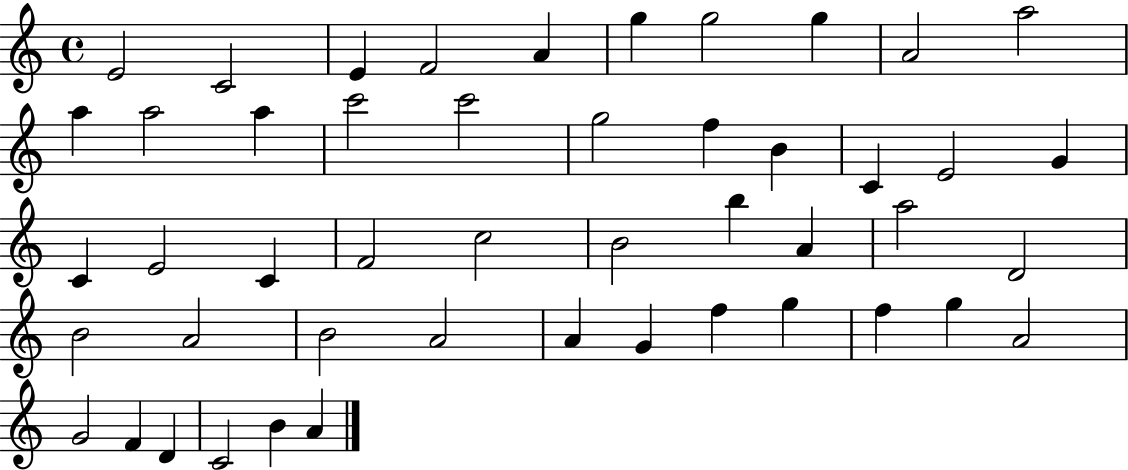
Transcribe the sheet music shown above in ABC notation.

X:1
T:
M:C
L:1/8
K:C
E4 C4 | E2 F4 A2 | g2 g4 g2 | A4 a4 |
a2 a4 a2 | c'4 c'4 | g4 f2 B2 | C2 E4 G2 |
C2 E4 C2 | F4 c4 | B4 b2 A2 | a4 D4 |
B4 A4 | B4 A4 | A2 G2 f2 g2 | f2 g2 A4 |
G4 F2 D2 | C4 B2 A2 |]